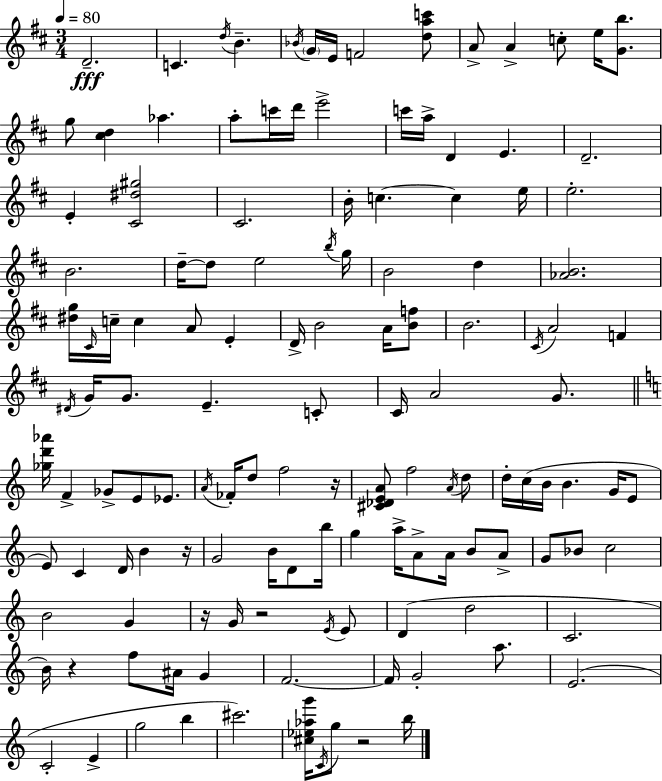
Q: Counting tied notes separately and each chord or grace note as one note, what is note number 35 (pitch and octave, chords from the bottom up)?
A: B4